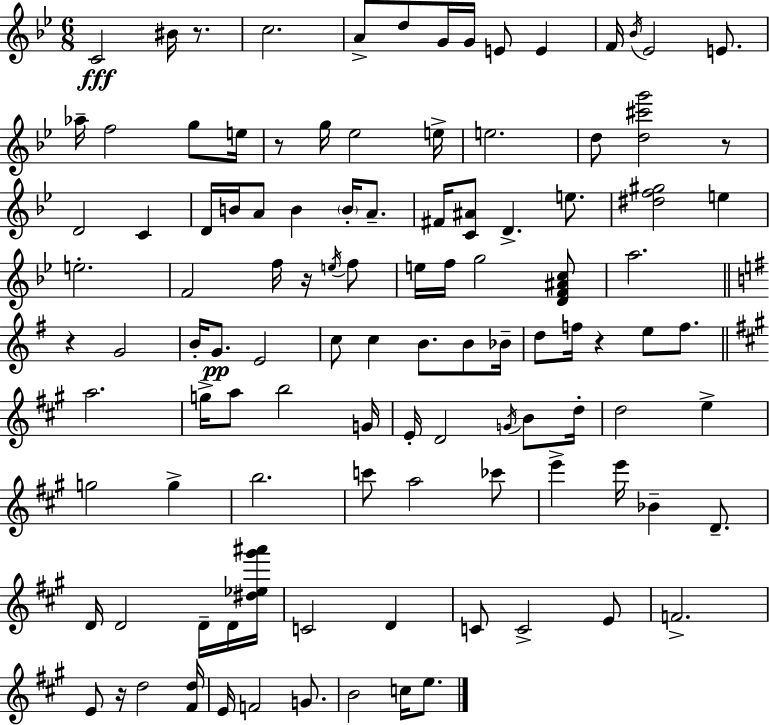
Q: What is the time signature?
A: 6/8